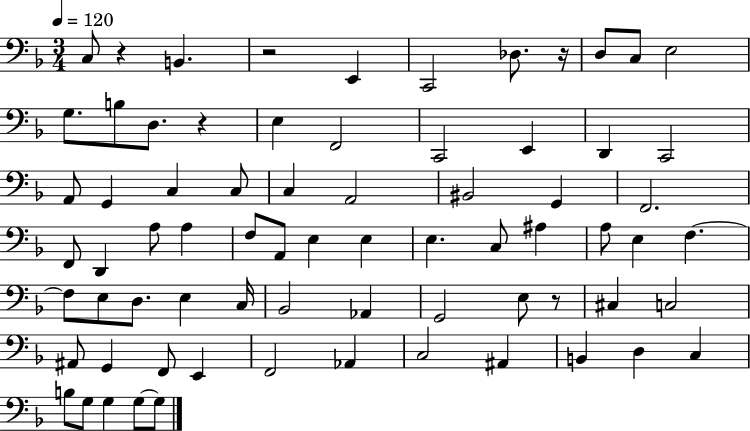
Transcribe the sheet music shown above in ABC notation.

X:1
T:
M:3/4
L:1/8
Q:1/4=120
K:F clef=bass
C, z2 =B,,3 | z4 E,,2 | C,,4 _D,3/2 z/2 | D, C, E,4 |
G,3/2 =B, D,3/2 z2 | E,2 F,,4 | C,,4 E,,2 | D,,2 C,,4 |
A,, G,,2 C,2 C, | C,2 A,,4 | ^B,,4 G,,2 | F,,6 |
F,, D,,2 A, A,2 | F, A,, E,2 E,2 | E,3 C, ^A,2 | A, E,2 F,3- |
F, E, D,3/2 E,2 C,/2 | B,,4 _A,,2 | G,,4 E, z | ^C,2 =C,4 |
^A,, G,,2 F,, E,,2 | F,,4 _A,,2 | C,4 ^A,,2 | =B,,2 D,2 C,2 |
=B, G, G,2 G,- G, |]